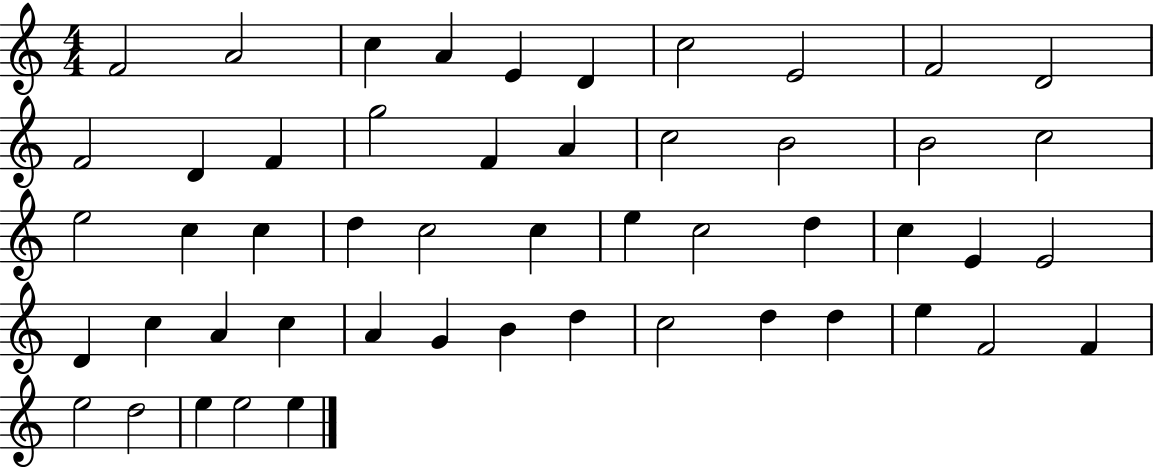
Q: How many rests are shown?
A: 0